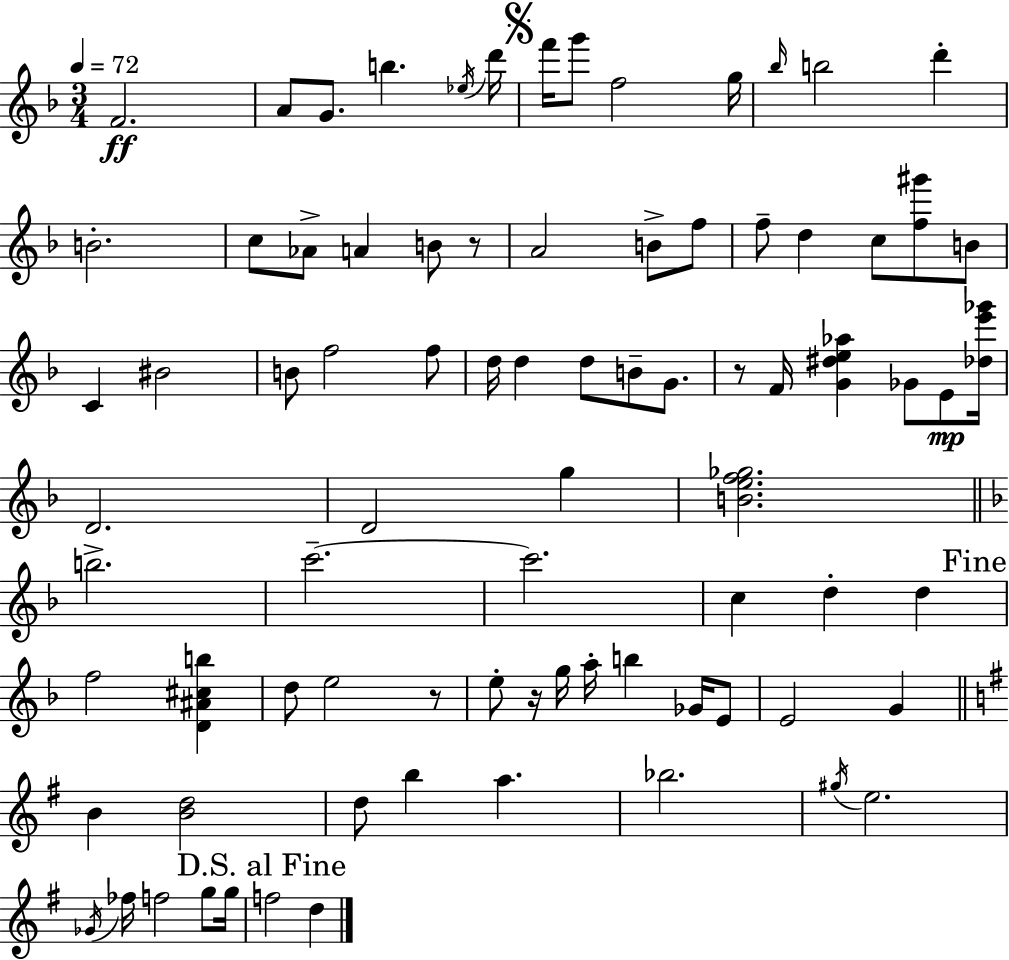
F4/h. A4/e G4/e. B5/q. {Eb5/s} D6/s F6/s G6/e F5/h G5/s {Bb5/s} B5/h D6/q B4/h. C5/e Ab4/e A4/q B4/e R/e A4/h B4/e F5/e F5/e D5/q C5/e [F5,G#6]/e B4/e C4/q B#4/h B4/e F5/h F5/e D5/s D5/q D5/e B4/e G4/e. R/e F4/s [G4,D#5,E5,Ab5]/q Gb4/e E4/e [Db5,E6,Gb6]/s D4/h. D4/h G5/q [B4,E5,F5,Gb5]/h. B5/h. C6/h. C6/h. C5/q D5/q D5/q F5/h [D4,A#4,C#5,B5]/q D5/e E5/h R/e E5/e R/s G5/s A5/s B5/q Gb4/s E4/e E4/h G4/q B4/q [B4,D5]/h D5/e B5/q A5/q. Bb5/h. {G#5/s} E5/h. {Gb4/s} Fb5/s F5/h G5/e G5/s F5/h D5/q